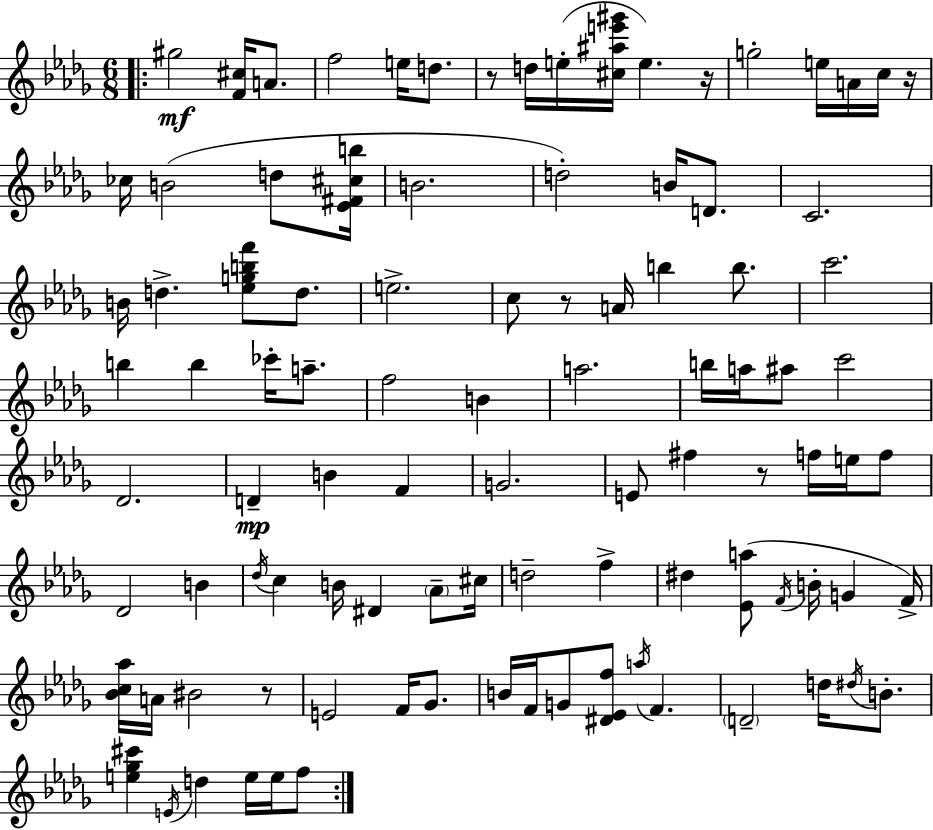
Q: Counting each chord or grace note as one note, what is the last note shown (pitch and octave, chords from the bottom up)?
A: F5